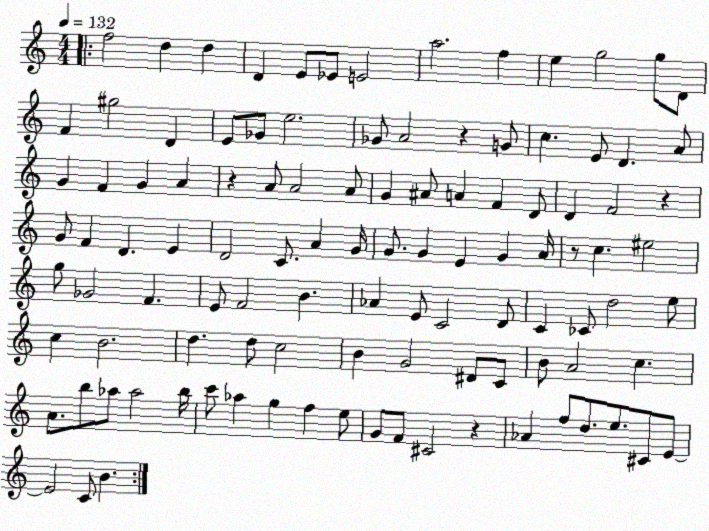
X:1
T:
M:4/4
L:1/8
Q:1/4=132
K:C
|: f4 d2 d2 | D2 E _E =E4 | a6 f2 | e2 g4 g D |
F2 ^g4 D2 | E _G e6 | _G A4 z2 =G | c3 E D3 A |
G2 F2 G2 A2 | z2 A A4 A | G2 ^A =A2 F2 D | D2 F4 z2 |
G F2 D3 E2 | D4 C3/2 A2 G/2 | G3/2 G2 E2 G2 A/2 | z c3 ^e4 |
g _G4 F3 | E F4 B3 | _A2 E C4 D | C2 _C d4 e |
c2 B6 | d3 d c4 | B2 G4 ^D C | B A4 c3 |
A3/2 b _a _a4 b/2 | c' _a2 g2 f2 e | G F ^C4 z2 | _A2 f d3/2 e3/2 ^C E- |
E4 C B3 :|